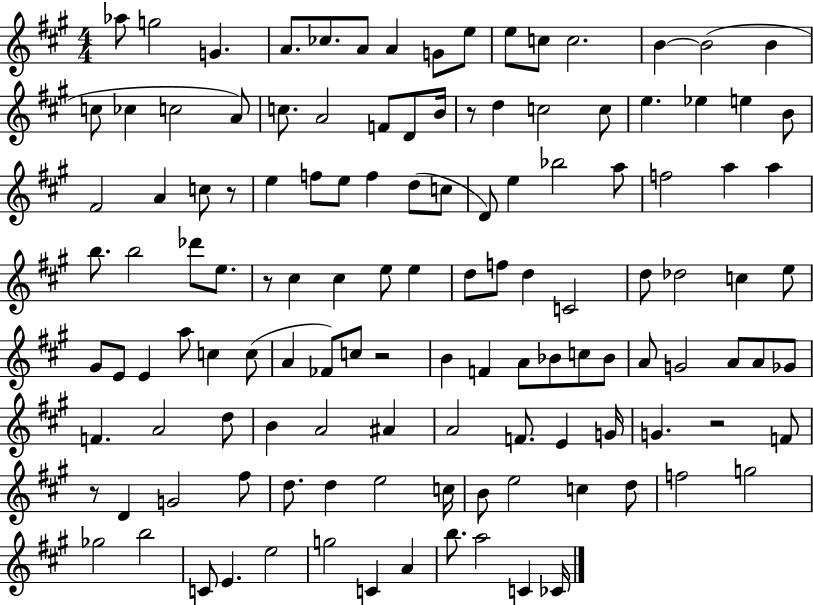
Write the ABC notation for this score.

X:1
T:
M:4/4
L:1/8
K:A
_a =g4 =G3 | A3/2 _c3/2 A A2 =G e | e =c =c6 | B2- (B4 B2 |
=c _c2 =c4 A) | =c3/2 A4 =F D B/2 | z d2 =c4 =c | e3 _e2 =e2 B |
F4 A2 =c z | e2 =f e =f2 (d =c | D) e2 _b4 a | =f4 a2 a2 |
b3/2 b4 _d' e3/2 | z c2 c2 e e2 | d =f d2 =C4 | d _d4 =c2 e |
G E E2 a =c2 (=c | A2 _F) =c z4 | B2 =F2 A _B =c _B | A =G4 A A _G |
=F3 A4 d | B2 A4 ^A2 | A4 =F3/2 E2 =G/2 | =G3 z4 =F |
z D2 =G4 f | d3/2 d2 e4 =c/2 | B e4 =c2 d | =f4 =g4 |
_g4 b4 | =C E3 e4 | =g4 =C2 A2 | b3/2 a4 =C2 _C/2 |]